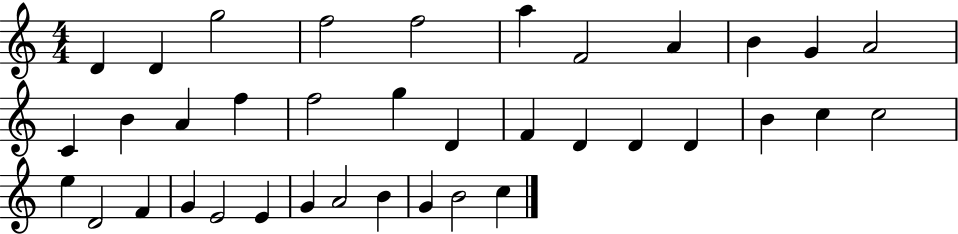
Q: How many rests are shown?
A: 0